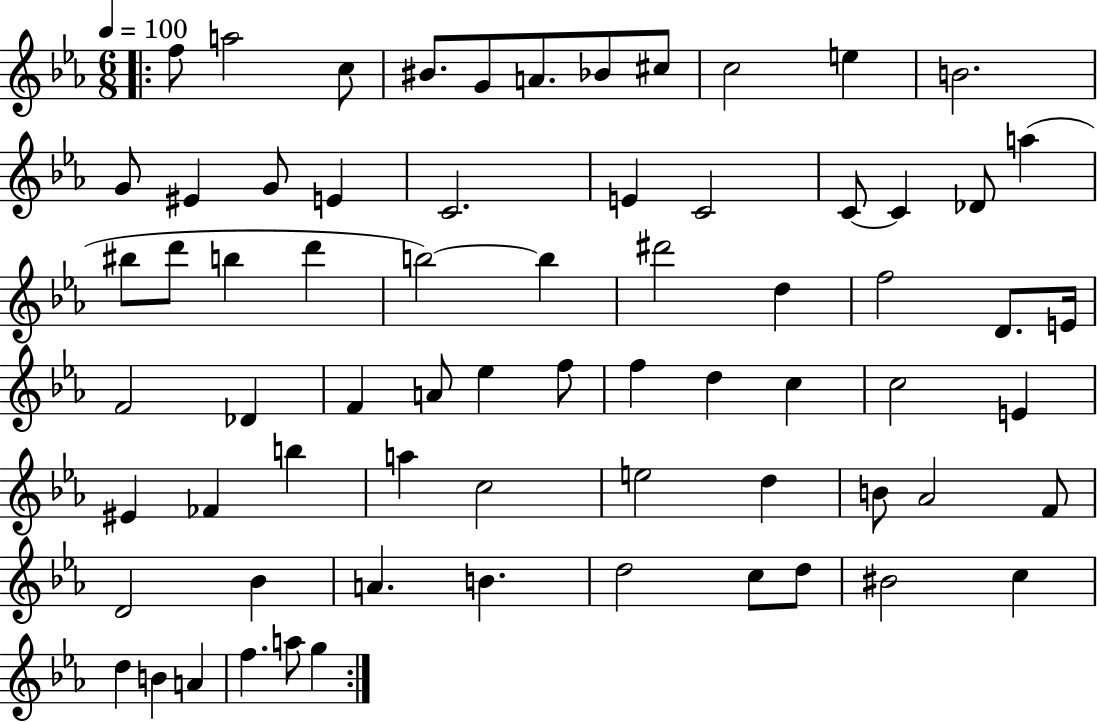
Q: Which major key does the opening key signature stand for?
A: Eb major